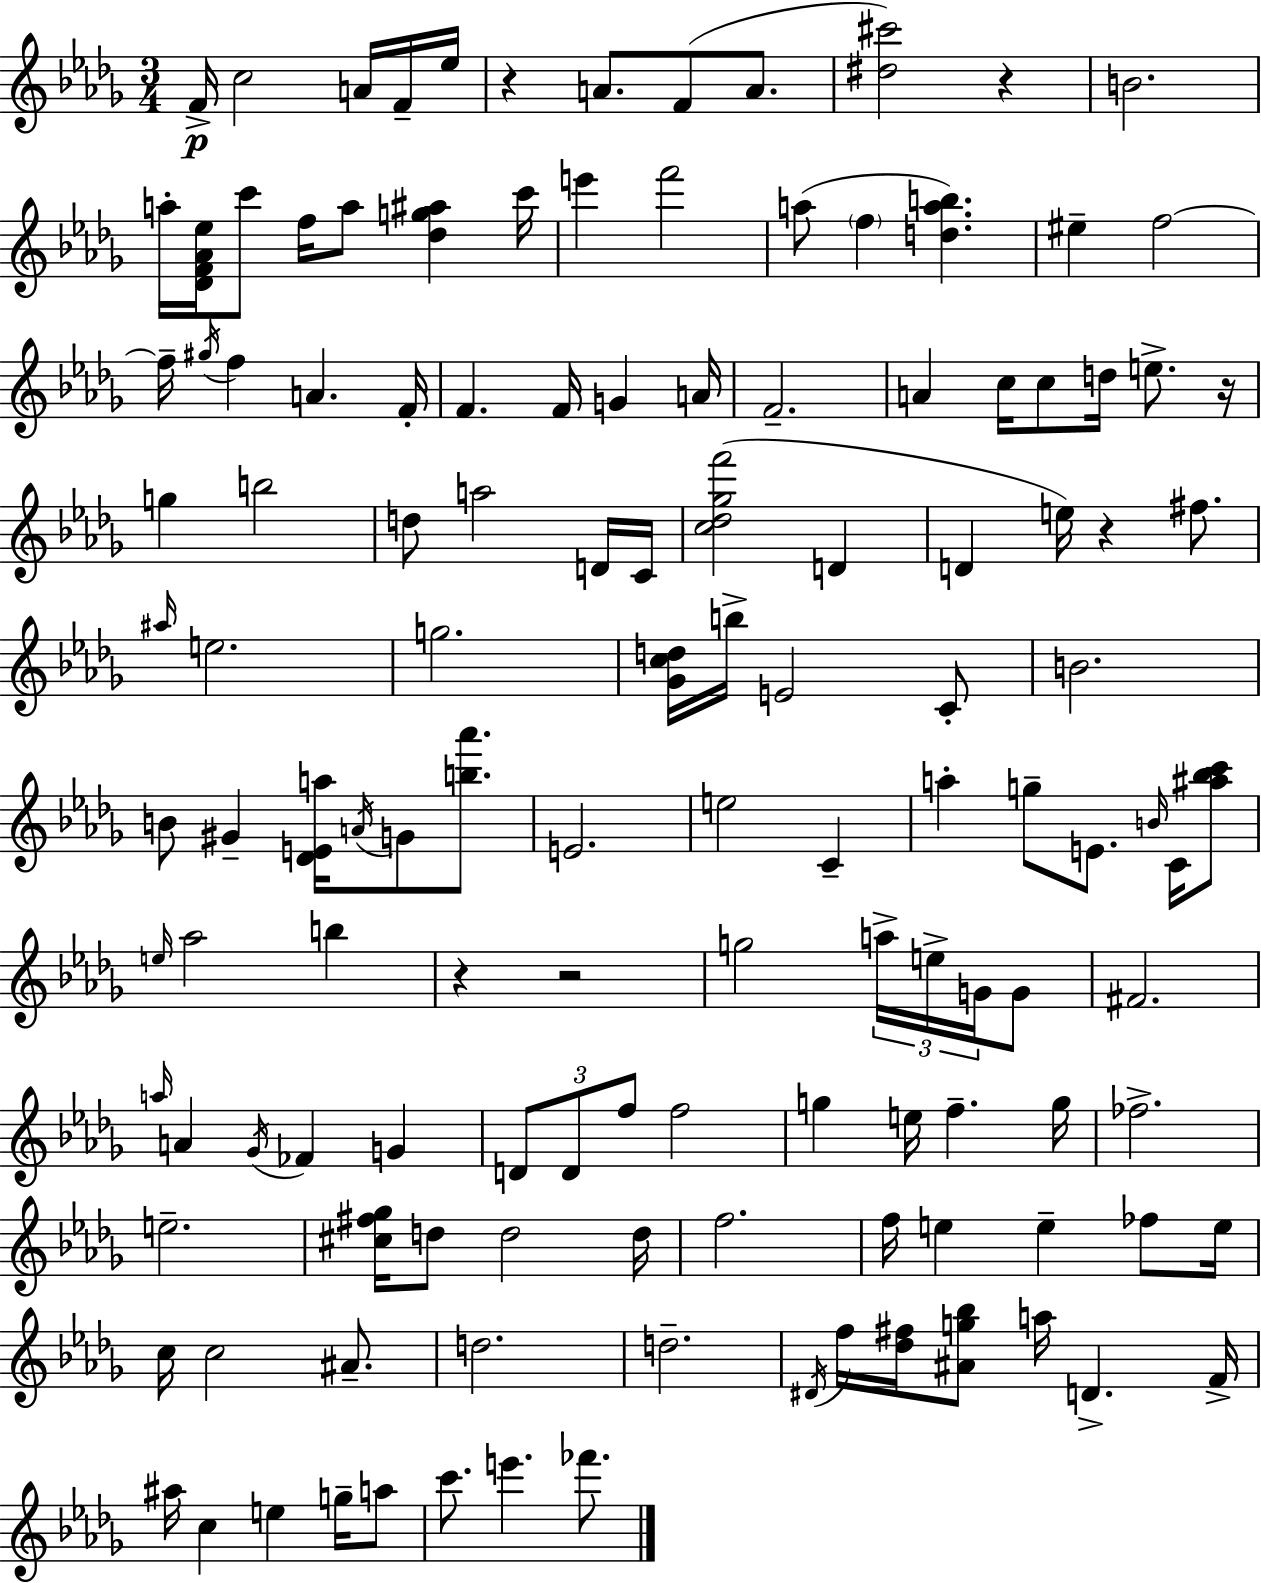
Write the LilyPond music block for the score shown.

{
  \clef treble
  \numericTimeSignature
  \time 3/4
  \key bes \minor
  f'16->\p c''2 a'16 f'16-- ees''16 | r4 a'8. f'8( a'8. | <dis'' cis'''>2) r4 | b'2. | \break a''16-. <des' f' aes' ees''>16 c'''8 f''16 a''8 <des'' g'' ais''>4 c'''16 | e'''4 f'''2 | a''8( \parenthesize f''4 <d'' a'' b''>4.) | eis''4-- f''2~ | \break f''16-- \acciaccatura { gis''16 } f''4 a'4. f'16-. | f'4. f'16 g'4 a'16 | f'2.-- | a'4 c''16 c''8 d''16 e''8.-> r16 | \break g''4 b''2 | d''8 a''2 d'16 c'16 | <c'' des'' ges'' f'''>2( d'4 | d'4 e''16) r4 fis''8. | \break \grace { ais''16 } e''2. | g''2. | <ges' c'' d''>16 b''16-> e'2 c'8-. | b'2. | \break b'8 gis'4-- <des' e' a''>16 \acciaccatura { a'16 } g'8 <b'' aes'''>8. | e'2. | e''2 c'4-- | a''4-. g''8-- e'8. \grace { b'16 } c'16 <ais'' bes'' c'''>8 | \break \grace { e''16 } aes''2 b''4 | r4 r2 | g''2 \tuplet 3/2 { a''16-> e''16-> g'16 } g'8 | fis'2. | \break \grace { a''16 } a'4 \acciaccatura { ges'16 } fes'4 g'4 | \tuplet 3/2 { d'8 d'8 f''8 } f''2 | g''4 e''16 f''4.-- g''16 | fes''2.-> | \break e''2.-- | <cis'' fis'' ges''>16 d''8 d''2 d''16 | f''2. | f''16 e''4 e''4-- fes''8 e''16 | \break c''16 c''2 ais'8.-- | d''2. | d''2.-- | \acciaccatura { dis'16 } f''16 <des'' fis''>16 <ais' g'' bes''>8 a''16 d'4.-> f'16-> | \break ais''16 c''4 e''4 g''16-- a''8 | c'''8. e'''4. fes'''8. | \bar "|."
}